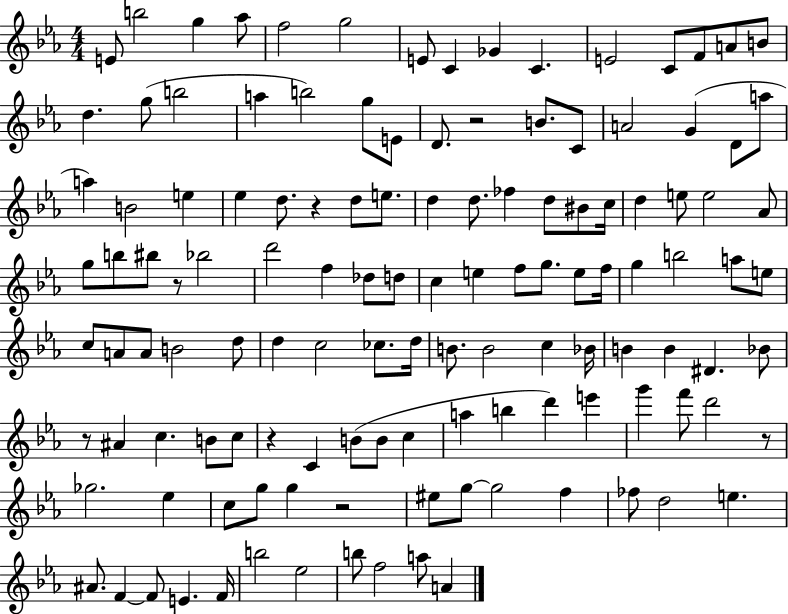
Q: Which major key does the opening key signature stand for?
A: Eb major